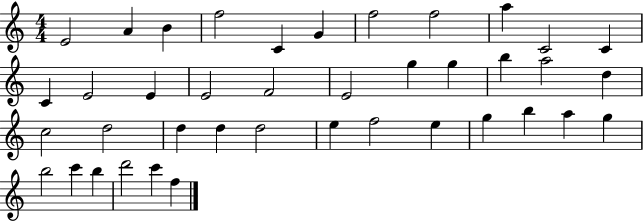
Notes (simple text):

E4/h A4/q B4/q F5/h C4/q G4/q F5/h F5/h A5/q C4/h C4/q C4/q E4/h E4/q E4/h F4/h E4/h G5/q G5/q B5/q A5/h D5/q C5/h D5/h D5/q D5/q D5/h E5/q F5/h E5/q G5/q B5/q A5/q G5/q B5/h C6/q B5/q D6/h C6/q F5/q